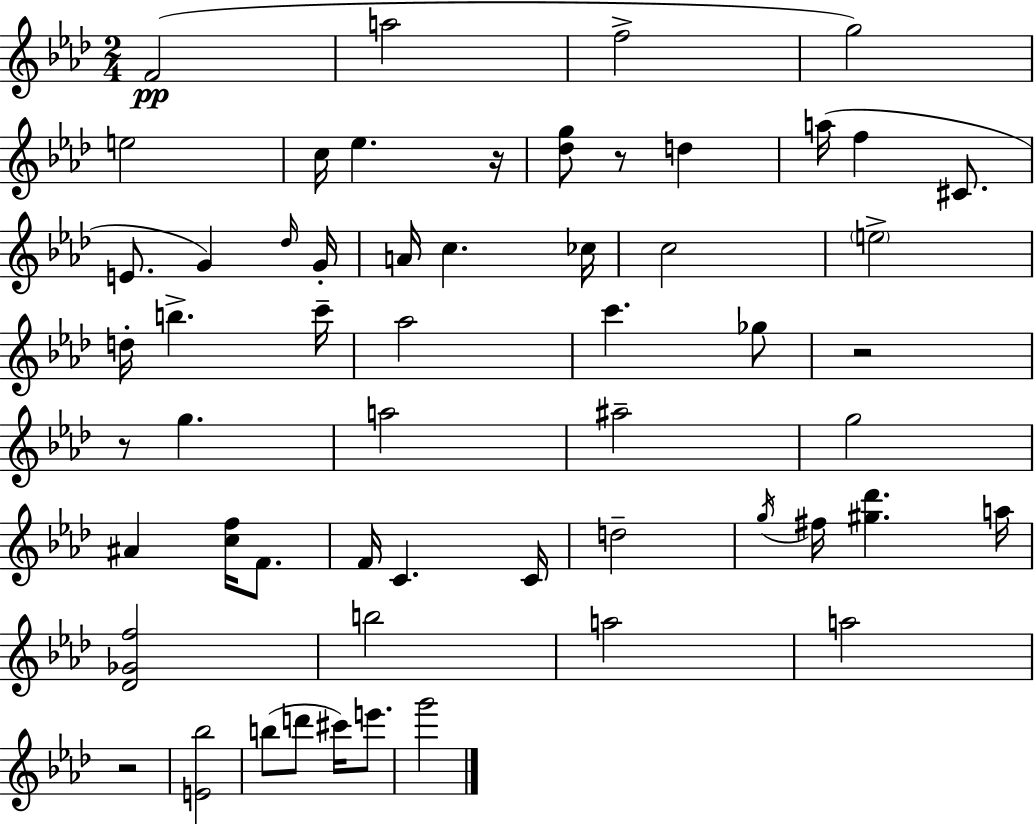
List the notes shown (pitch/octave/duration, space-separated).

F4/h A5/h F5/h G5/h E5/h C5/s Eb5/q. R/s [Db5,G5]/e R/e D5/q A5/s F5/q C#4/e. E4/e. G4/q {Db5/s} G4/s A4/s C5/q. Cb5/s C5/h E5/h D5/s B5/q. C6/s Ab5/h C6/q. Gb5/e R/h R/e G5/q. A5/h A#5/h G5/h A#4/q [C5,F5]/s F4/e. F4/s C4/q. C4/s D5/h {G5/s} F#5/s [G#5,Db6]/q. A5/s [Db4,Gb4,F5]/h B5/h A5/h A5/h R/h [E4,Bb5]/h B5/e D6/e C#6/s E6/e. G6/h